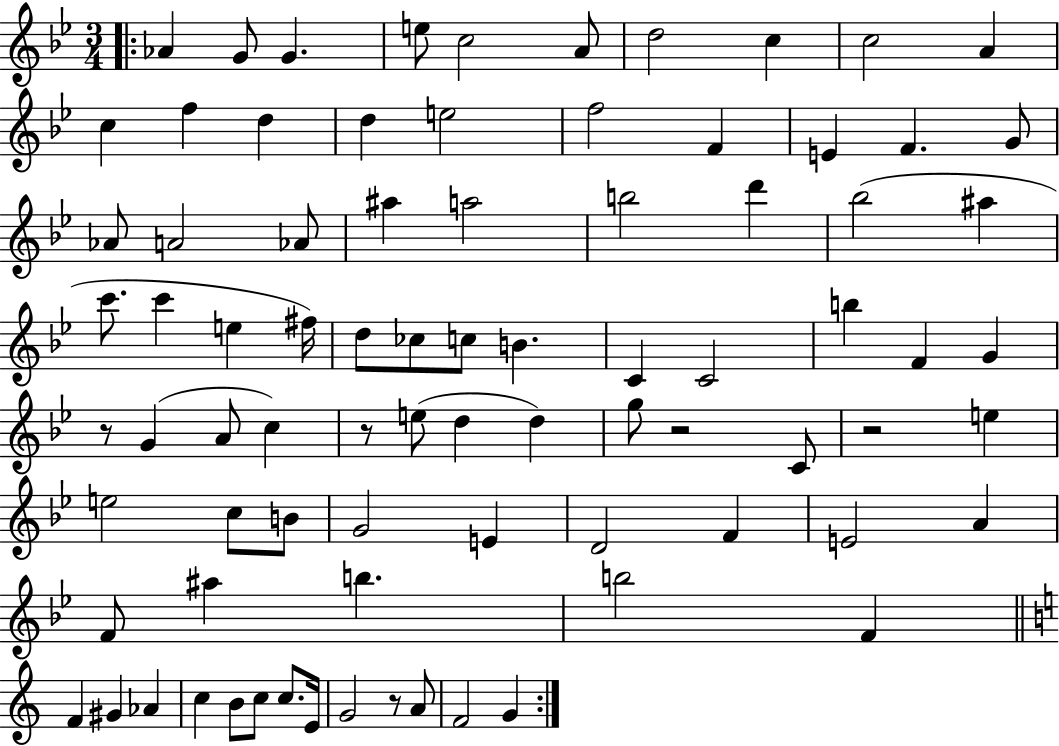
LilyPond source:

{
  \clef treble
  \numericTimeSignature
  \time 3/4
  \key bes \major
  \repeat volta 2 { \bar ".|:" aes'4 g'8 g'4. | e''8 c''2 a'8 | d''2 c''4 | c''2 a'4 | \break c''4 f''4 d''4 | d''4 e''2 | f''2 f'4 | e'4 f'4. g'8 | \break aes'8 a'2 aes'8 | ais''4 a''2 | b''2 d'''4 | bes''2( ais''4 | \break c'''8. c'''4 e''4 fis''16) | d''8 ces''8 c''8 b'4. | c'4 c'2 | b''4 f'4 g'4 | \break r8 g'4( a'8 c''4) | r8 e''8( d''4 d''4) | g''8 r2 c'8 | r2 e''4 | \break e''2 c''8 b'8 | g'2 e'4 | d'2 f'4 | e'2 a'4 | \break f'8 ais''4 b''4. | b''2 f'4 | \bar "||" \break \key c \major f'4 gis'4 aes'4 | c''4 b'8 c''8 c''8. e'16 | g'2 r8 a'8 | f'2 g'4 | \break }
}